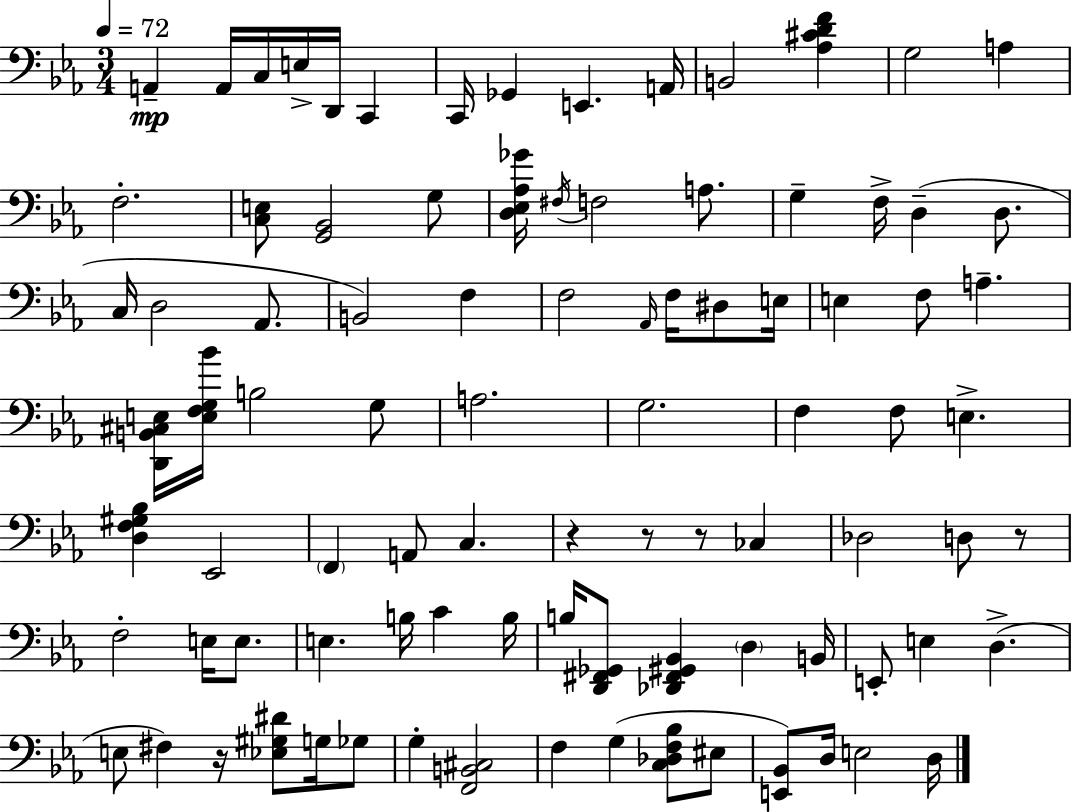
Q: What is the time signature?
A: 3/4